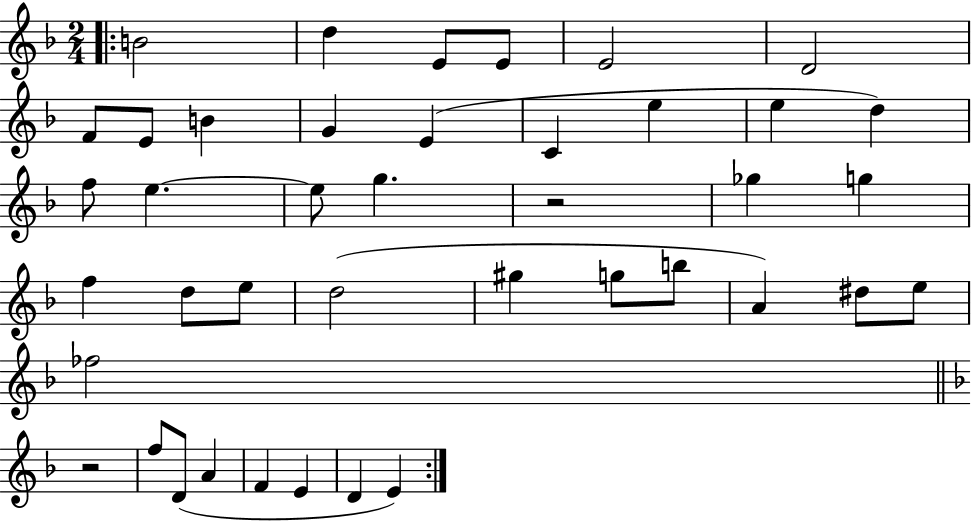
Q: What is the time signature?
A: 2/4